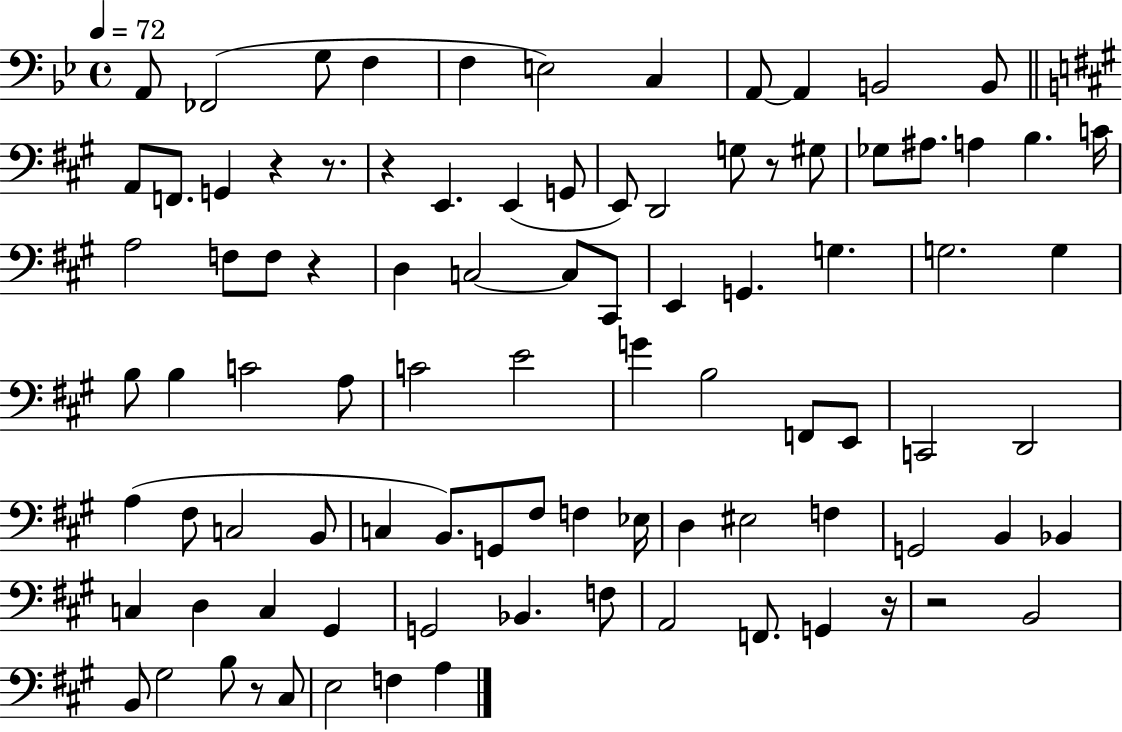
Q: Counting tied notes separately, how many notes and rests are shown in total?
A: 92